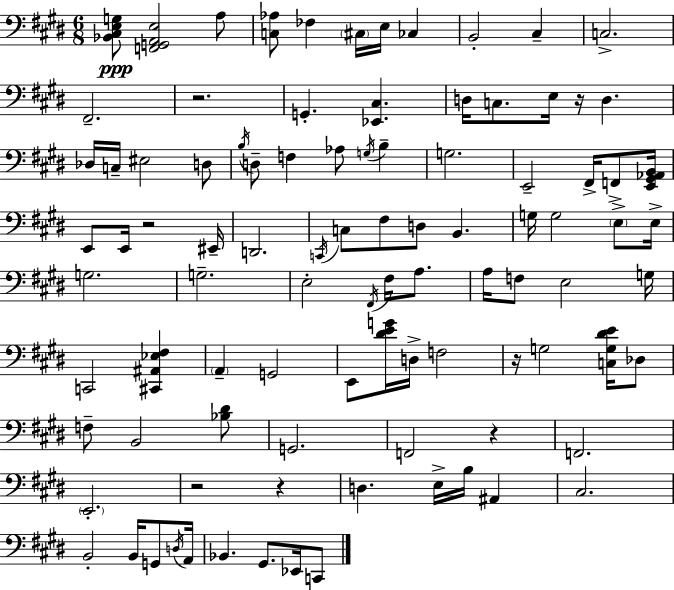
[Bb2,C#3,E3,G3]/e [F2,G2,A2,E3]/h A3/e [C3,Ab3]/e Fb3/q C#3/s E3/s Cb3/q B2/h C#3/q C3/h. F#2/h. R/h. G2/q. [Eb2,C#3]/q. D3/s C3/e. E3/s R/s D3/q. Db3/s C3/s E#3/h D3/e {B3/s} D3/e F3/q Ab3/e {G3/s} B3/q G3/h. E2/h F#2/s F2/e [E2,G#2,Ab2,B2]/s E2/e E2/s R/h E#2/s D2/h. {C2/s} C3/e F#3/e D3/e B2/q. G3/s G3/h E3/e E3/s G3/h. G3/h. E3/h {F#2/s} F#3/s A3/e. A3/s F3/e E3/h G3/s C2/h [C#2,A#2,Eb3,F#3]/q A2/q G2/h E2/e [D#4,E4,G4]/s D3/s F3/h R/s G3/h [C3,G3,D#4,E4]/s Db3/e F3/e B2/h [Bb3,D#4]/e G2/h. F2/h R/q F2/h. E2/h. R/h R/q D3/q. E3/s B3/s A#2/q C#3/h. B2/h B2/s G2/e {D3/s} A2/s Bb2/q. G#2/e. Eb2/s C2/e